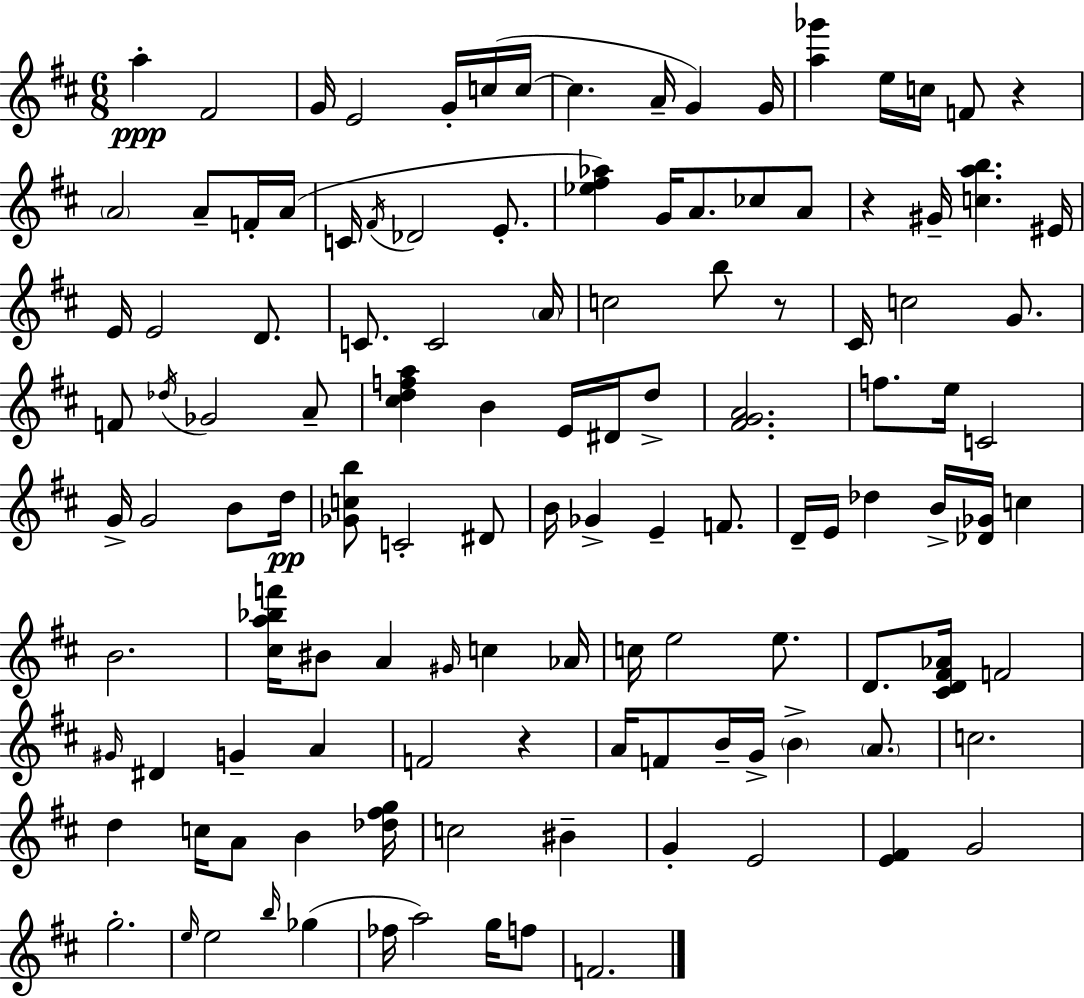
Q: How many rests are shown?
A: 4